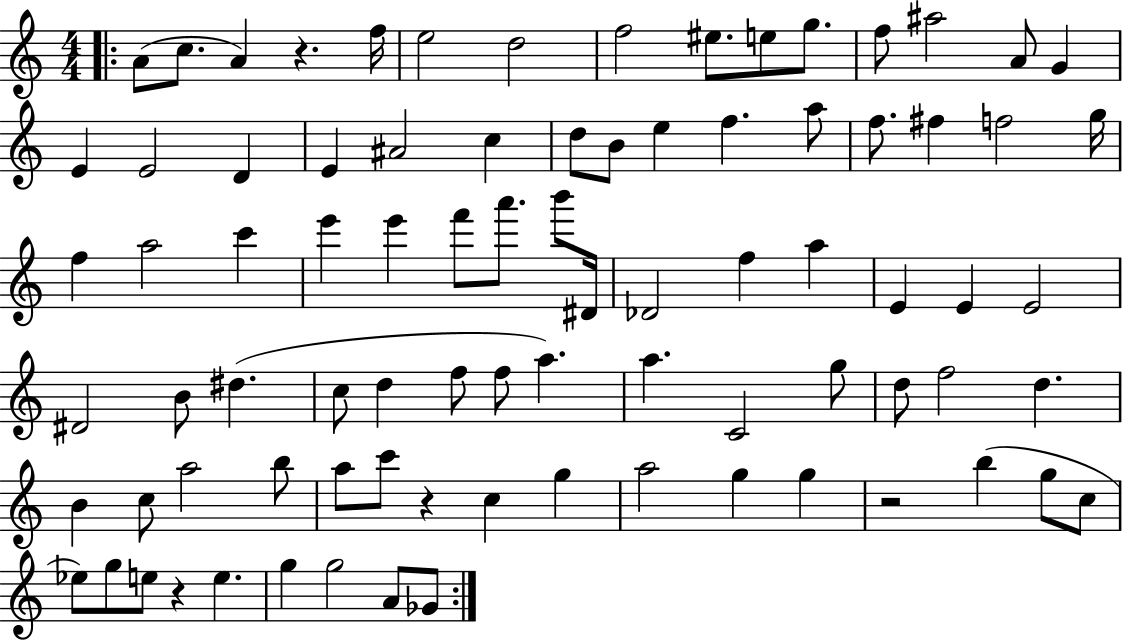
A4/e C5/e. A4/q R/q. F5/s E5/h D5/h F5/h E#5/e. E5/e G5/e. F5/e A#5/h A4/e G4/q E4/q E4/h D4/q E4/q A#4/h C5/q D5/e B4/e E5/q F5/q. A5/e F5/e. F#5/q F5/h G5/s F5/q A5/h C6/q E6/q E6/q F6/e A6/e. B6/e D#4/s Db4/h F5/q A5/q E4/q E4/q E4/h D#4/h B4/e D#5/q. C5/e D5/q F5/e F5/e A5/q. A5/q. C4/h G5/e D5/e F5/h D5/q. B4/q C5/e A5/h B5/e A5/e C6/e R/q C5/q G5/q A5/h G5/q G5/q R/h B5/q G5/e C5/e Eb5/e G5/e E5/e R/q E5/q. G5/q G5/h A4/e Gb4/e